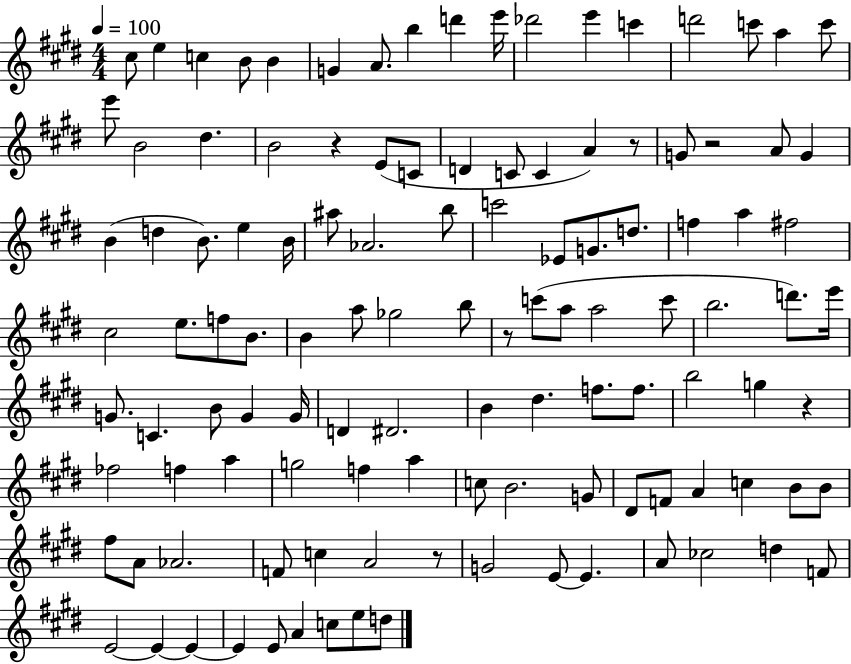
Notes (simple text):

C#5/e E5/q C5/q B4/e B4/q G4/q A4/e. B5/q D6/q E6/s Db6/h E6/q C6/q D6/h C6/e A5/q C6/e E6/e B4/h D#5/q. B4/h R/q E4/e C4/e D4/q C4/e C4/q A4/q R/e G4/e R/h A4/e G4/q B4/q D5/q B4/e. E5/q B4/s A#5/e Ab4/h. B5/e C6/h Eb4/e G4/e. D5/e. F5/q A5/q F#5/h C#5/h E5/e. F5/e B4/e. B4/q A5/e Gb5/h B5/e R/e C6/e A5/e A5/h C6/e B5/h. D6/e. E6/s G4/e. C4/q. B4/e G4/q G4/s D4/q D#4/h. B4/q D#5/q. F5/e. F5/e. B5/h G5/q R/q Fb5/h F5/q A5/q G5/h F5/q A5/q C5/e B4/h. G4/e D#4/e F4/e A4/q C5/q B4/e B4/e F#5/e A4/e Ab4/h. F4/e C5/q A4/h R/e G4/h E4/e E4/q. A4/e Cb5/h D5/q F4/e E4/h E4/q E4/q E4/q E4/e A4/q C5/e E5/e D5/e